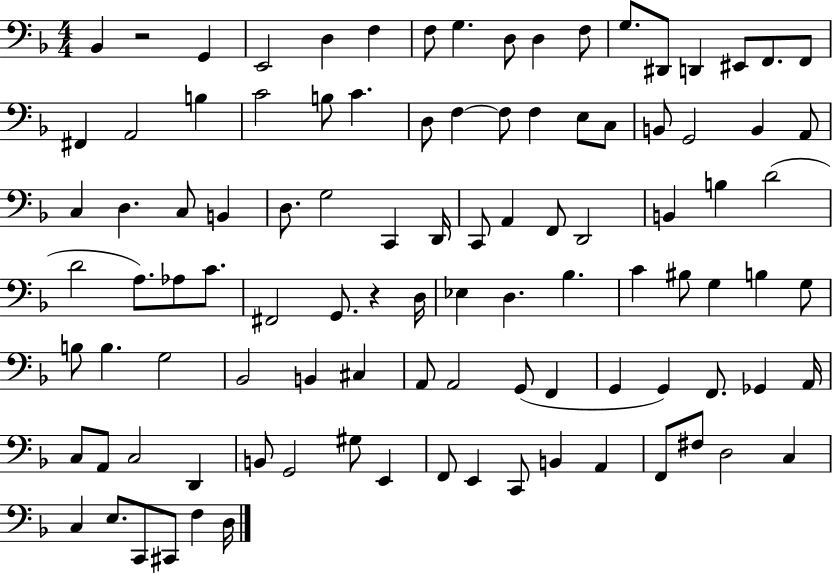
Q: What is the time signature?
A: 4/4